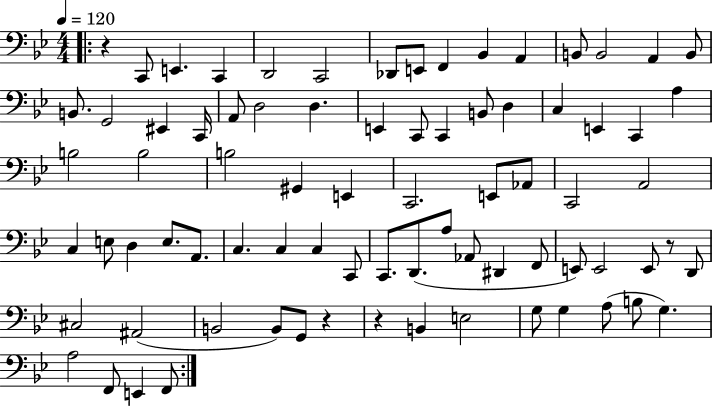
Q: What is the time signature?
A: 4/4